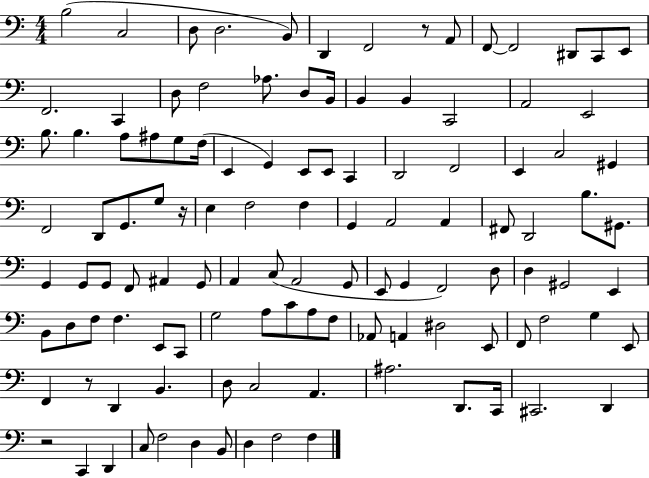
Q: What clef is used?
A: bass